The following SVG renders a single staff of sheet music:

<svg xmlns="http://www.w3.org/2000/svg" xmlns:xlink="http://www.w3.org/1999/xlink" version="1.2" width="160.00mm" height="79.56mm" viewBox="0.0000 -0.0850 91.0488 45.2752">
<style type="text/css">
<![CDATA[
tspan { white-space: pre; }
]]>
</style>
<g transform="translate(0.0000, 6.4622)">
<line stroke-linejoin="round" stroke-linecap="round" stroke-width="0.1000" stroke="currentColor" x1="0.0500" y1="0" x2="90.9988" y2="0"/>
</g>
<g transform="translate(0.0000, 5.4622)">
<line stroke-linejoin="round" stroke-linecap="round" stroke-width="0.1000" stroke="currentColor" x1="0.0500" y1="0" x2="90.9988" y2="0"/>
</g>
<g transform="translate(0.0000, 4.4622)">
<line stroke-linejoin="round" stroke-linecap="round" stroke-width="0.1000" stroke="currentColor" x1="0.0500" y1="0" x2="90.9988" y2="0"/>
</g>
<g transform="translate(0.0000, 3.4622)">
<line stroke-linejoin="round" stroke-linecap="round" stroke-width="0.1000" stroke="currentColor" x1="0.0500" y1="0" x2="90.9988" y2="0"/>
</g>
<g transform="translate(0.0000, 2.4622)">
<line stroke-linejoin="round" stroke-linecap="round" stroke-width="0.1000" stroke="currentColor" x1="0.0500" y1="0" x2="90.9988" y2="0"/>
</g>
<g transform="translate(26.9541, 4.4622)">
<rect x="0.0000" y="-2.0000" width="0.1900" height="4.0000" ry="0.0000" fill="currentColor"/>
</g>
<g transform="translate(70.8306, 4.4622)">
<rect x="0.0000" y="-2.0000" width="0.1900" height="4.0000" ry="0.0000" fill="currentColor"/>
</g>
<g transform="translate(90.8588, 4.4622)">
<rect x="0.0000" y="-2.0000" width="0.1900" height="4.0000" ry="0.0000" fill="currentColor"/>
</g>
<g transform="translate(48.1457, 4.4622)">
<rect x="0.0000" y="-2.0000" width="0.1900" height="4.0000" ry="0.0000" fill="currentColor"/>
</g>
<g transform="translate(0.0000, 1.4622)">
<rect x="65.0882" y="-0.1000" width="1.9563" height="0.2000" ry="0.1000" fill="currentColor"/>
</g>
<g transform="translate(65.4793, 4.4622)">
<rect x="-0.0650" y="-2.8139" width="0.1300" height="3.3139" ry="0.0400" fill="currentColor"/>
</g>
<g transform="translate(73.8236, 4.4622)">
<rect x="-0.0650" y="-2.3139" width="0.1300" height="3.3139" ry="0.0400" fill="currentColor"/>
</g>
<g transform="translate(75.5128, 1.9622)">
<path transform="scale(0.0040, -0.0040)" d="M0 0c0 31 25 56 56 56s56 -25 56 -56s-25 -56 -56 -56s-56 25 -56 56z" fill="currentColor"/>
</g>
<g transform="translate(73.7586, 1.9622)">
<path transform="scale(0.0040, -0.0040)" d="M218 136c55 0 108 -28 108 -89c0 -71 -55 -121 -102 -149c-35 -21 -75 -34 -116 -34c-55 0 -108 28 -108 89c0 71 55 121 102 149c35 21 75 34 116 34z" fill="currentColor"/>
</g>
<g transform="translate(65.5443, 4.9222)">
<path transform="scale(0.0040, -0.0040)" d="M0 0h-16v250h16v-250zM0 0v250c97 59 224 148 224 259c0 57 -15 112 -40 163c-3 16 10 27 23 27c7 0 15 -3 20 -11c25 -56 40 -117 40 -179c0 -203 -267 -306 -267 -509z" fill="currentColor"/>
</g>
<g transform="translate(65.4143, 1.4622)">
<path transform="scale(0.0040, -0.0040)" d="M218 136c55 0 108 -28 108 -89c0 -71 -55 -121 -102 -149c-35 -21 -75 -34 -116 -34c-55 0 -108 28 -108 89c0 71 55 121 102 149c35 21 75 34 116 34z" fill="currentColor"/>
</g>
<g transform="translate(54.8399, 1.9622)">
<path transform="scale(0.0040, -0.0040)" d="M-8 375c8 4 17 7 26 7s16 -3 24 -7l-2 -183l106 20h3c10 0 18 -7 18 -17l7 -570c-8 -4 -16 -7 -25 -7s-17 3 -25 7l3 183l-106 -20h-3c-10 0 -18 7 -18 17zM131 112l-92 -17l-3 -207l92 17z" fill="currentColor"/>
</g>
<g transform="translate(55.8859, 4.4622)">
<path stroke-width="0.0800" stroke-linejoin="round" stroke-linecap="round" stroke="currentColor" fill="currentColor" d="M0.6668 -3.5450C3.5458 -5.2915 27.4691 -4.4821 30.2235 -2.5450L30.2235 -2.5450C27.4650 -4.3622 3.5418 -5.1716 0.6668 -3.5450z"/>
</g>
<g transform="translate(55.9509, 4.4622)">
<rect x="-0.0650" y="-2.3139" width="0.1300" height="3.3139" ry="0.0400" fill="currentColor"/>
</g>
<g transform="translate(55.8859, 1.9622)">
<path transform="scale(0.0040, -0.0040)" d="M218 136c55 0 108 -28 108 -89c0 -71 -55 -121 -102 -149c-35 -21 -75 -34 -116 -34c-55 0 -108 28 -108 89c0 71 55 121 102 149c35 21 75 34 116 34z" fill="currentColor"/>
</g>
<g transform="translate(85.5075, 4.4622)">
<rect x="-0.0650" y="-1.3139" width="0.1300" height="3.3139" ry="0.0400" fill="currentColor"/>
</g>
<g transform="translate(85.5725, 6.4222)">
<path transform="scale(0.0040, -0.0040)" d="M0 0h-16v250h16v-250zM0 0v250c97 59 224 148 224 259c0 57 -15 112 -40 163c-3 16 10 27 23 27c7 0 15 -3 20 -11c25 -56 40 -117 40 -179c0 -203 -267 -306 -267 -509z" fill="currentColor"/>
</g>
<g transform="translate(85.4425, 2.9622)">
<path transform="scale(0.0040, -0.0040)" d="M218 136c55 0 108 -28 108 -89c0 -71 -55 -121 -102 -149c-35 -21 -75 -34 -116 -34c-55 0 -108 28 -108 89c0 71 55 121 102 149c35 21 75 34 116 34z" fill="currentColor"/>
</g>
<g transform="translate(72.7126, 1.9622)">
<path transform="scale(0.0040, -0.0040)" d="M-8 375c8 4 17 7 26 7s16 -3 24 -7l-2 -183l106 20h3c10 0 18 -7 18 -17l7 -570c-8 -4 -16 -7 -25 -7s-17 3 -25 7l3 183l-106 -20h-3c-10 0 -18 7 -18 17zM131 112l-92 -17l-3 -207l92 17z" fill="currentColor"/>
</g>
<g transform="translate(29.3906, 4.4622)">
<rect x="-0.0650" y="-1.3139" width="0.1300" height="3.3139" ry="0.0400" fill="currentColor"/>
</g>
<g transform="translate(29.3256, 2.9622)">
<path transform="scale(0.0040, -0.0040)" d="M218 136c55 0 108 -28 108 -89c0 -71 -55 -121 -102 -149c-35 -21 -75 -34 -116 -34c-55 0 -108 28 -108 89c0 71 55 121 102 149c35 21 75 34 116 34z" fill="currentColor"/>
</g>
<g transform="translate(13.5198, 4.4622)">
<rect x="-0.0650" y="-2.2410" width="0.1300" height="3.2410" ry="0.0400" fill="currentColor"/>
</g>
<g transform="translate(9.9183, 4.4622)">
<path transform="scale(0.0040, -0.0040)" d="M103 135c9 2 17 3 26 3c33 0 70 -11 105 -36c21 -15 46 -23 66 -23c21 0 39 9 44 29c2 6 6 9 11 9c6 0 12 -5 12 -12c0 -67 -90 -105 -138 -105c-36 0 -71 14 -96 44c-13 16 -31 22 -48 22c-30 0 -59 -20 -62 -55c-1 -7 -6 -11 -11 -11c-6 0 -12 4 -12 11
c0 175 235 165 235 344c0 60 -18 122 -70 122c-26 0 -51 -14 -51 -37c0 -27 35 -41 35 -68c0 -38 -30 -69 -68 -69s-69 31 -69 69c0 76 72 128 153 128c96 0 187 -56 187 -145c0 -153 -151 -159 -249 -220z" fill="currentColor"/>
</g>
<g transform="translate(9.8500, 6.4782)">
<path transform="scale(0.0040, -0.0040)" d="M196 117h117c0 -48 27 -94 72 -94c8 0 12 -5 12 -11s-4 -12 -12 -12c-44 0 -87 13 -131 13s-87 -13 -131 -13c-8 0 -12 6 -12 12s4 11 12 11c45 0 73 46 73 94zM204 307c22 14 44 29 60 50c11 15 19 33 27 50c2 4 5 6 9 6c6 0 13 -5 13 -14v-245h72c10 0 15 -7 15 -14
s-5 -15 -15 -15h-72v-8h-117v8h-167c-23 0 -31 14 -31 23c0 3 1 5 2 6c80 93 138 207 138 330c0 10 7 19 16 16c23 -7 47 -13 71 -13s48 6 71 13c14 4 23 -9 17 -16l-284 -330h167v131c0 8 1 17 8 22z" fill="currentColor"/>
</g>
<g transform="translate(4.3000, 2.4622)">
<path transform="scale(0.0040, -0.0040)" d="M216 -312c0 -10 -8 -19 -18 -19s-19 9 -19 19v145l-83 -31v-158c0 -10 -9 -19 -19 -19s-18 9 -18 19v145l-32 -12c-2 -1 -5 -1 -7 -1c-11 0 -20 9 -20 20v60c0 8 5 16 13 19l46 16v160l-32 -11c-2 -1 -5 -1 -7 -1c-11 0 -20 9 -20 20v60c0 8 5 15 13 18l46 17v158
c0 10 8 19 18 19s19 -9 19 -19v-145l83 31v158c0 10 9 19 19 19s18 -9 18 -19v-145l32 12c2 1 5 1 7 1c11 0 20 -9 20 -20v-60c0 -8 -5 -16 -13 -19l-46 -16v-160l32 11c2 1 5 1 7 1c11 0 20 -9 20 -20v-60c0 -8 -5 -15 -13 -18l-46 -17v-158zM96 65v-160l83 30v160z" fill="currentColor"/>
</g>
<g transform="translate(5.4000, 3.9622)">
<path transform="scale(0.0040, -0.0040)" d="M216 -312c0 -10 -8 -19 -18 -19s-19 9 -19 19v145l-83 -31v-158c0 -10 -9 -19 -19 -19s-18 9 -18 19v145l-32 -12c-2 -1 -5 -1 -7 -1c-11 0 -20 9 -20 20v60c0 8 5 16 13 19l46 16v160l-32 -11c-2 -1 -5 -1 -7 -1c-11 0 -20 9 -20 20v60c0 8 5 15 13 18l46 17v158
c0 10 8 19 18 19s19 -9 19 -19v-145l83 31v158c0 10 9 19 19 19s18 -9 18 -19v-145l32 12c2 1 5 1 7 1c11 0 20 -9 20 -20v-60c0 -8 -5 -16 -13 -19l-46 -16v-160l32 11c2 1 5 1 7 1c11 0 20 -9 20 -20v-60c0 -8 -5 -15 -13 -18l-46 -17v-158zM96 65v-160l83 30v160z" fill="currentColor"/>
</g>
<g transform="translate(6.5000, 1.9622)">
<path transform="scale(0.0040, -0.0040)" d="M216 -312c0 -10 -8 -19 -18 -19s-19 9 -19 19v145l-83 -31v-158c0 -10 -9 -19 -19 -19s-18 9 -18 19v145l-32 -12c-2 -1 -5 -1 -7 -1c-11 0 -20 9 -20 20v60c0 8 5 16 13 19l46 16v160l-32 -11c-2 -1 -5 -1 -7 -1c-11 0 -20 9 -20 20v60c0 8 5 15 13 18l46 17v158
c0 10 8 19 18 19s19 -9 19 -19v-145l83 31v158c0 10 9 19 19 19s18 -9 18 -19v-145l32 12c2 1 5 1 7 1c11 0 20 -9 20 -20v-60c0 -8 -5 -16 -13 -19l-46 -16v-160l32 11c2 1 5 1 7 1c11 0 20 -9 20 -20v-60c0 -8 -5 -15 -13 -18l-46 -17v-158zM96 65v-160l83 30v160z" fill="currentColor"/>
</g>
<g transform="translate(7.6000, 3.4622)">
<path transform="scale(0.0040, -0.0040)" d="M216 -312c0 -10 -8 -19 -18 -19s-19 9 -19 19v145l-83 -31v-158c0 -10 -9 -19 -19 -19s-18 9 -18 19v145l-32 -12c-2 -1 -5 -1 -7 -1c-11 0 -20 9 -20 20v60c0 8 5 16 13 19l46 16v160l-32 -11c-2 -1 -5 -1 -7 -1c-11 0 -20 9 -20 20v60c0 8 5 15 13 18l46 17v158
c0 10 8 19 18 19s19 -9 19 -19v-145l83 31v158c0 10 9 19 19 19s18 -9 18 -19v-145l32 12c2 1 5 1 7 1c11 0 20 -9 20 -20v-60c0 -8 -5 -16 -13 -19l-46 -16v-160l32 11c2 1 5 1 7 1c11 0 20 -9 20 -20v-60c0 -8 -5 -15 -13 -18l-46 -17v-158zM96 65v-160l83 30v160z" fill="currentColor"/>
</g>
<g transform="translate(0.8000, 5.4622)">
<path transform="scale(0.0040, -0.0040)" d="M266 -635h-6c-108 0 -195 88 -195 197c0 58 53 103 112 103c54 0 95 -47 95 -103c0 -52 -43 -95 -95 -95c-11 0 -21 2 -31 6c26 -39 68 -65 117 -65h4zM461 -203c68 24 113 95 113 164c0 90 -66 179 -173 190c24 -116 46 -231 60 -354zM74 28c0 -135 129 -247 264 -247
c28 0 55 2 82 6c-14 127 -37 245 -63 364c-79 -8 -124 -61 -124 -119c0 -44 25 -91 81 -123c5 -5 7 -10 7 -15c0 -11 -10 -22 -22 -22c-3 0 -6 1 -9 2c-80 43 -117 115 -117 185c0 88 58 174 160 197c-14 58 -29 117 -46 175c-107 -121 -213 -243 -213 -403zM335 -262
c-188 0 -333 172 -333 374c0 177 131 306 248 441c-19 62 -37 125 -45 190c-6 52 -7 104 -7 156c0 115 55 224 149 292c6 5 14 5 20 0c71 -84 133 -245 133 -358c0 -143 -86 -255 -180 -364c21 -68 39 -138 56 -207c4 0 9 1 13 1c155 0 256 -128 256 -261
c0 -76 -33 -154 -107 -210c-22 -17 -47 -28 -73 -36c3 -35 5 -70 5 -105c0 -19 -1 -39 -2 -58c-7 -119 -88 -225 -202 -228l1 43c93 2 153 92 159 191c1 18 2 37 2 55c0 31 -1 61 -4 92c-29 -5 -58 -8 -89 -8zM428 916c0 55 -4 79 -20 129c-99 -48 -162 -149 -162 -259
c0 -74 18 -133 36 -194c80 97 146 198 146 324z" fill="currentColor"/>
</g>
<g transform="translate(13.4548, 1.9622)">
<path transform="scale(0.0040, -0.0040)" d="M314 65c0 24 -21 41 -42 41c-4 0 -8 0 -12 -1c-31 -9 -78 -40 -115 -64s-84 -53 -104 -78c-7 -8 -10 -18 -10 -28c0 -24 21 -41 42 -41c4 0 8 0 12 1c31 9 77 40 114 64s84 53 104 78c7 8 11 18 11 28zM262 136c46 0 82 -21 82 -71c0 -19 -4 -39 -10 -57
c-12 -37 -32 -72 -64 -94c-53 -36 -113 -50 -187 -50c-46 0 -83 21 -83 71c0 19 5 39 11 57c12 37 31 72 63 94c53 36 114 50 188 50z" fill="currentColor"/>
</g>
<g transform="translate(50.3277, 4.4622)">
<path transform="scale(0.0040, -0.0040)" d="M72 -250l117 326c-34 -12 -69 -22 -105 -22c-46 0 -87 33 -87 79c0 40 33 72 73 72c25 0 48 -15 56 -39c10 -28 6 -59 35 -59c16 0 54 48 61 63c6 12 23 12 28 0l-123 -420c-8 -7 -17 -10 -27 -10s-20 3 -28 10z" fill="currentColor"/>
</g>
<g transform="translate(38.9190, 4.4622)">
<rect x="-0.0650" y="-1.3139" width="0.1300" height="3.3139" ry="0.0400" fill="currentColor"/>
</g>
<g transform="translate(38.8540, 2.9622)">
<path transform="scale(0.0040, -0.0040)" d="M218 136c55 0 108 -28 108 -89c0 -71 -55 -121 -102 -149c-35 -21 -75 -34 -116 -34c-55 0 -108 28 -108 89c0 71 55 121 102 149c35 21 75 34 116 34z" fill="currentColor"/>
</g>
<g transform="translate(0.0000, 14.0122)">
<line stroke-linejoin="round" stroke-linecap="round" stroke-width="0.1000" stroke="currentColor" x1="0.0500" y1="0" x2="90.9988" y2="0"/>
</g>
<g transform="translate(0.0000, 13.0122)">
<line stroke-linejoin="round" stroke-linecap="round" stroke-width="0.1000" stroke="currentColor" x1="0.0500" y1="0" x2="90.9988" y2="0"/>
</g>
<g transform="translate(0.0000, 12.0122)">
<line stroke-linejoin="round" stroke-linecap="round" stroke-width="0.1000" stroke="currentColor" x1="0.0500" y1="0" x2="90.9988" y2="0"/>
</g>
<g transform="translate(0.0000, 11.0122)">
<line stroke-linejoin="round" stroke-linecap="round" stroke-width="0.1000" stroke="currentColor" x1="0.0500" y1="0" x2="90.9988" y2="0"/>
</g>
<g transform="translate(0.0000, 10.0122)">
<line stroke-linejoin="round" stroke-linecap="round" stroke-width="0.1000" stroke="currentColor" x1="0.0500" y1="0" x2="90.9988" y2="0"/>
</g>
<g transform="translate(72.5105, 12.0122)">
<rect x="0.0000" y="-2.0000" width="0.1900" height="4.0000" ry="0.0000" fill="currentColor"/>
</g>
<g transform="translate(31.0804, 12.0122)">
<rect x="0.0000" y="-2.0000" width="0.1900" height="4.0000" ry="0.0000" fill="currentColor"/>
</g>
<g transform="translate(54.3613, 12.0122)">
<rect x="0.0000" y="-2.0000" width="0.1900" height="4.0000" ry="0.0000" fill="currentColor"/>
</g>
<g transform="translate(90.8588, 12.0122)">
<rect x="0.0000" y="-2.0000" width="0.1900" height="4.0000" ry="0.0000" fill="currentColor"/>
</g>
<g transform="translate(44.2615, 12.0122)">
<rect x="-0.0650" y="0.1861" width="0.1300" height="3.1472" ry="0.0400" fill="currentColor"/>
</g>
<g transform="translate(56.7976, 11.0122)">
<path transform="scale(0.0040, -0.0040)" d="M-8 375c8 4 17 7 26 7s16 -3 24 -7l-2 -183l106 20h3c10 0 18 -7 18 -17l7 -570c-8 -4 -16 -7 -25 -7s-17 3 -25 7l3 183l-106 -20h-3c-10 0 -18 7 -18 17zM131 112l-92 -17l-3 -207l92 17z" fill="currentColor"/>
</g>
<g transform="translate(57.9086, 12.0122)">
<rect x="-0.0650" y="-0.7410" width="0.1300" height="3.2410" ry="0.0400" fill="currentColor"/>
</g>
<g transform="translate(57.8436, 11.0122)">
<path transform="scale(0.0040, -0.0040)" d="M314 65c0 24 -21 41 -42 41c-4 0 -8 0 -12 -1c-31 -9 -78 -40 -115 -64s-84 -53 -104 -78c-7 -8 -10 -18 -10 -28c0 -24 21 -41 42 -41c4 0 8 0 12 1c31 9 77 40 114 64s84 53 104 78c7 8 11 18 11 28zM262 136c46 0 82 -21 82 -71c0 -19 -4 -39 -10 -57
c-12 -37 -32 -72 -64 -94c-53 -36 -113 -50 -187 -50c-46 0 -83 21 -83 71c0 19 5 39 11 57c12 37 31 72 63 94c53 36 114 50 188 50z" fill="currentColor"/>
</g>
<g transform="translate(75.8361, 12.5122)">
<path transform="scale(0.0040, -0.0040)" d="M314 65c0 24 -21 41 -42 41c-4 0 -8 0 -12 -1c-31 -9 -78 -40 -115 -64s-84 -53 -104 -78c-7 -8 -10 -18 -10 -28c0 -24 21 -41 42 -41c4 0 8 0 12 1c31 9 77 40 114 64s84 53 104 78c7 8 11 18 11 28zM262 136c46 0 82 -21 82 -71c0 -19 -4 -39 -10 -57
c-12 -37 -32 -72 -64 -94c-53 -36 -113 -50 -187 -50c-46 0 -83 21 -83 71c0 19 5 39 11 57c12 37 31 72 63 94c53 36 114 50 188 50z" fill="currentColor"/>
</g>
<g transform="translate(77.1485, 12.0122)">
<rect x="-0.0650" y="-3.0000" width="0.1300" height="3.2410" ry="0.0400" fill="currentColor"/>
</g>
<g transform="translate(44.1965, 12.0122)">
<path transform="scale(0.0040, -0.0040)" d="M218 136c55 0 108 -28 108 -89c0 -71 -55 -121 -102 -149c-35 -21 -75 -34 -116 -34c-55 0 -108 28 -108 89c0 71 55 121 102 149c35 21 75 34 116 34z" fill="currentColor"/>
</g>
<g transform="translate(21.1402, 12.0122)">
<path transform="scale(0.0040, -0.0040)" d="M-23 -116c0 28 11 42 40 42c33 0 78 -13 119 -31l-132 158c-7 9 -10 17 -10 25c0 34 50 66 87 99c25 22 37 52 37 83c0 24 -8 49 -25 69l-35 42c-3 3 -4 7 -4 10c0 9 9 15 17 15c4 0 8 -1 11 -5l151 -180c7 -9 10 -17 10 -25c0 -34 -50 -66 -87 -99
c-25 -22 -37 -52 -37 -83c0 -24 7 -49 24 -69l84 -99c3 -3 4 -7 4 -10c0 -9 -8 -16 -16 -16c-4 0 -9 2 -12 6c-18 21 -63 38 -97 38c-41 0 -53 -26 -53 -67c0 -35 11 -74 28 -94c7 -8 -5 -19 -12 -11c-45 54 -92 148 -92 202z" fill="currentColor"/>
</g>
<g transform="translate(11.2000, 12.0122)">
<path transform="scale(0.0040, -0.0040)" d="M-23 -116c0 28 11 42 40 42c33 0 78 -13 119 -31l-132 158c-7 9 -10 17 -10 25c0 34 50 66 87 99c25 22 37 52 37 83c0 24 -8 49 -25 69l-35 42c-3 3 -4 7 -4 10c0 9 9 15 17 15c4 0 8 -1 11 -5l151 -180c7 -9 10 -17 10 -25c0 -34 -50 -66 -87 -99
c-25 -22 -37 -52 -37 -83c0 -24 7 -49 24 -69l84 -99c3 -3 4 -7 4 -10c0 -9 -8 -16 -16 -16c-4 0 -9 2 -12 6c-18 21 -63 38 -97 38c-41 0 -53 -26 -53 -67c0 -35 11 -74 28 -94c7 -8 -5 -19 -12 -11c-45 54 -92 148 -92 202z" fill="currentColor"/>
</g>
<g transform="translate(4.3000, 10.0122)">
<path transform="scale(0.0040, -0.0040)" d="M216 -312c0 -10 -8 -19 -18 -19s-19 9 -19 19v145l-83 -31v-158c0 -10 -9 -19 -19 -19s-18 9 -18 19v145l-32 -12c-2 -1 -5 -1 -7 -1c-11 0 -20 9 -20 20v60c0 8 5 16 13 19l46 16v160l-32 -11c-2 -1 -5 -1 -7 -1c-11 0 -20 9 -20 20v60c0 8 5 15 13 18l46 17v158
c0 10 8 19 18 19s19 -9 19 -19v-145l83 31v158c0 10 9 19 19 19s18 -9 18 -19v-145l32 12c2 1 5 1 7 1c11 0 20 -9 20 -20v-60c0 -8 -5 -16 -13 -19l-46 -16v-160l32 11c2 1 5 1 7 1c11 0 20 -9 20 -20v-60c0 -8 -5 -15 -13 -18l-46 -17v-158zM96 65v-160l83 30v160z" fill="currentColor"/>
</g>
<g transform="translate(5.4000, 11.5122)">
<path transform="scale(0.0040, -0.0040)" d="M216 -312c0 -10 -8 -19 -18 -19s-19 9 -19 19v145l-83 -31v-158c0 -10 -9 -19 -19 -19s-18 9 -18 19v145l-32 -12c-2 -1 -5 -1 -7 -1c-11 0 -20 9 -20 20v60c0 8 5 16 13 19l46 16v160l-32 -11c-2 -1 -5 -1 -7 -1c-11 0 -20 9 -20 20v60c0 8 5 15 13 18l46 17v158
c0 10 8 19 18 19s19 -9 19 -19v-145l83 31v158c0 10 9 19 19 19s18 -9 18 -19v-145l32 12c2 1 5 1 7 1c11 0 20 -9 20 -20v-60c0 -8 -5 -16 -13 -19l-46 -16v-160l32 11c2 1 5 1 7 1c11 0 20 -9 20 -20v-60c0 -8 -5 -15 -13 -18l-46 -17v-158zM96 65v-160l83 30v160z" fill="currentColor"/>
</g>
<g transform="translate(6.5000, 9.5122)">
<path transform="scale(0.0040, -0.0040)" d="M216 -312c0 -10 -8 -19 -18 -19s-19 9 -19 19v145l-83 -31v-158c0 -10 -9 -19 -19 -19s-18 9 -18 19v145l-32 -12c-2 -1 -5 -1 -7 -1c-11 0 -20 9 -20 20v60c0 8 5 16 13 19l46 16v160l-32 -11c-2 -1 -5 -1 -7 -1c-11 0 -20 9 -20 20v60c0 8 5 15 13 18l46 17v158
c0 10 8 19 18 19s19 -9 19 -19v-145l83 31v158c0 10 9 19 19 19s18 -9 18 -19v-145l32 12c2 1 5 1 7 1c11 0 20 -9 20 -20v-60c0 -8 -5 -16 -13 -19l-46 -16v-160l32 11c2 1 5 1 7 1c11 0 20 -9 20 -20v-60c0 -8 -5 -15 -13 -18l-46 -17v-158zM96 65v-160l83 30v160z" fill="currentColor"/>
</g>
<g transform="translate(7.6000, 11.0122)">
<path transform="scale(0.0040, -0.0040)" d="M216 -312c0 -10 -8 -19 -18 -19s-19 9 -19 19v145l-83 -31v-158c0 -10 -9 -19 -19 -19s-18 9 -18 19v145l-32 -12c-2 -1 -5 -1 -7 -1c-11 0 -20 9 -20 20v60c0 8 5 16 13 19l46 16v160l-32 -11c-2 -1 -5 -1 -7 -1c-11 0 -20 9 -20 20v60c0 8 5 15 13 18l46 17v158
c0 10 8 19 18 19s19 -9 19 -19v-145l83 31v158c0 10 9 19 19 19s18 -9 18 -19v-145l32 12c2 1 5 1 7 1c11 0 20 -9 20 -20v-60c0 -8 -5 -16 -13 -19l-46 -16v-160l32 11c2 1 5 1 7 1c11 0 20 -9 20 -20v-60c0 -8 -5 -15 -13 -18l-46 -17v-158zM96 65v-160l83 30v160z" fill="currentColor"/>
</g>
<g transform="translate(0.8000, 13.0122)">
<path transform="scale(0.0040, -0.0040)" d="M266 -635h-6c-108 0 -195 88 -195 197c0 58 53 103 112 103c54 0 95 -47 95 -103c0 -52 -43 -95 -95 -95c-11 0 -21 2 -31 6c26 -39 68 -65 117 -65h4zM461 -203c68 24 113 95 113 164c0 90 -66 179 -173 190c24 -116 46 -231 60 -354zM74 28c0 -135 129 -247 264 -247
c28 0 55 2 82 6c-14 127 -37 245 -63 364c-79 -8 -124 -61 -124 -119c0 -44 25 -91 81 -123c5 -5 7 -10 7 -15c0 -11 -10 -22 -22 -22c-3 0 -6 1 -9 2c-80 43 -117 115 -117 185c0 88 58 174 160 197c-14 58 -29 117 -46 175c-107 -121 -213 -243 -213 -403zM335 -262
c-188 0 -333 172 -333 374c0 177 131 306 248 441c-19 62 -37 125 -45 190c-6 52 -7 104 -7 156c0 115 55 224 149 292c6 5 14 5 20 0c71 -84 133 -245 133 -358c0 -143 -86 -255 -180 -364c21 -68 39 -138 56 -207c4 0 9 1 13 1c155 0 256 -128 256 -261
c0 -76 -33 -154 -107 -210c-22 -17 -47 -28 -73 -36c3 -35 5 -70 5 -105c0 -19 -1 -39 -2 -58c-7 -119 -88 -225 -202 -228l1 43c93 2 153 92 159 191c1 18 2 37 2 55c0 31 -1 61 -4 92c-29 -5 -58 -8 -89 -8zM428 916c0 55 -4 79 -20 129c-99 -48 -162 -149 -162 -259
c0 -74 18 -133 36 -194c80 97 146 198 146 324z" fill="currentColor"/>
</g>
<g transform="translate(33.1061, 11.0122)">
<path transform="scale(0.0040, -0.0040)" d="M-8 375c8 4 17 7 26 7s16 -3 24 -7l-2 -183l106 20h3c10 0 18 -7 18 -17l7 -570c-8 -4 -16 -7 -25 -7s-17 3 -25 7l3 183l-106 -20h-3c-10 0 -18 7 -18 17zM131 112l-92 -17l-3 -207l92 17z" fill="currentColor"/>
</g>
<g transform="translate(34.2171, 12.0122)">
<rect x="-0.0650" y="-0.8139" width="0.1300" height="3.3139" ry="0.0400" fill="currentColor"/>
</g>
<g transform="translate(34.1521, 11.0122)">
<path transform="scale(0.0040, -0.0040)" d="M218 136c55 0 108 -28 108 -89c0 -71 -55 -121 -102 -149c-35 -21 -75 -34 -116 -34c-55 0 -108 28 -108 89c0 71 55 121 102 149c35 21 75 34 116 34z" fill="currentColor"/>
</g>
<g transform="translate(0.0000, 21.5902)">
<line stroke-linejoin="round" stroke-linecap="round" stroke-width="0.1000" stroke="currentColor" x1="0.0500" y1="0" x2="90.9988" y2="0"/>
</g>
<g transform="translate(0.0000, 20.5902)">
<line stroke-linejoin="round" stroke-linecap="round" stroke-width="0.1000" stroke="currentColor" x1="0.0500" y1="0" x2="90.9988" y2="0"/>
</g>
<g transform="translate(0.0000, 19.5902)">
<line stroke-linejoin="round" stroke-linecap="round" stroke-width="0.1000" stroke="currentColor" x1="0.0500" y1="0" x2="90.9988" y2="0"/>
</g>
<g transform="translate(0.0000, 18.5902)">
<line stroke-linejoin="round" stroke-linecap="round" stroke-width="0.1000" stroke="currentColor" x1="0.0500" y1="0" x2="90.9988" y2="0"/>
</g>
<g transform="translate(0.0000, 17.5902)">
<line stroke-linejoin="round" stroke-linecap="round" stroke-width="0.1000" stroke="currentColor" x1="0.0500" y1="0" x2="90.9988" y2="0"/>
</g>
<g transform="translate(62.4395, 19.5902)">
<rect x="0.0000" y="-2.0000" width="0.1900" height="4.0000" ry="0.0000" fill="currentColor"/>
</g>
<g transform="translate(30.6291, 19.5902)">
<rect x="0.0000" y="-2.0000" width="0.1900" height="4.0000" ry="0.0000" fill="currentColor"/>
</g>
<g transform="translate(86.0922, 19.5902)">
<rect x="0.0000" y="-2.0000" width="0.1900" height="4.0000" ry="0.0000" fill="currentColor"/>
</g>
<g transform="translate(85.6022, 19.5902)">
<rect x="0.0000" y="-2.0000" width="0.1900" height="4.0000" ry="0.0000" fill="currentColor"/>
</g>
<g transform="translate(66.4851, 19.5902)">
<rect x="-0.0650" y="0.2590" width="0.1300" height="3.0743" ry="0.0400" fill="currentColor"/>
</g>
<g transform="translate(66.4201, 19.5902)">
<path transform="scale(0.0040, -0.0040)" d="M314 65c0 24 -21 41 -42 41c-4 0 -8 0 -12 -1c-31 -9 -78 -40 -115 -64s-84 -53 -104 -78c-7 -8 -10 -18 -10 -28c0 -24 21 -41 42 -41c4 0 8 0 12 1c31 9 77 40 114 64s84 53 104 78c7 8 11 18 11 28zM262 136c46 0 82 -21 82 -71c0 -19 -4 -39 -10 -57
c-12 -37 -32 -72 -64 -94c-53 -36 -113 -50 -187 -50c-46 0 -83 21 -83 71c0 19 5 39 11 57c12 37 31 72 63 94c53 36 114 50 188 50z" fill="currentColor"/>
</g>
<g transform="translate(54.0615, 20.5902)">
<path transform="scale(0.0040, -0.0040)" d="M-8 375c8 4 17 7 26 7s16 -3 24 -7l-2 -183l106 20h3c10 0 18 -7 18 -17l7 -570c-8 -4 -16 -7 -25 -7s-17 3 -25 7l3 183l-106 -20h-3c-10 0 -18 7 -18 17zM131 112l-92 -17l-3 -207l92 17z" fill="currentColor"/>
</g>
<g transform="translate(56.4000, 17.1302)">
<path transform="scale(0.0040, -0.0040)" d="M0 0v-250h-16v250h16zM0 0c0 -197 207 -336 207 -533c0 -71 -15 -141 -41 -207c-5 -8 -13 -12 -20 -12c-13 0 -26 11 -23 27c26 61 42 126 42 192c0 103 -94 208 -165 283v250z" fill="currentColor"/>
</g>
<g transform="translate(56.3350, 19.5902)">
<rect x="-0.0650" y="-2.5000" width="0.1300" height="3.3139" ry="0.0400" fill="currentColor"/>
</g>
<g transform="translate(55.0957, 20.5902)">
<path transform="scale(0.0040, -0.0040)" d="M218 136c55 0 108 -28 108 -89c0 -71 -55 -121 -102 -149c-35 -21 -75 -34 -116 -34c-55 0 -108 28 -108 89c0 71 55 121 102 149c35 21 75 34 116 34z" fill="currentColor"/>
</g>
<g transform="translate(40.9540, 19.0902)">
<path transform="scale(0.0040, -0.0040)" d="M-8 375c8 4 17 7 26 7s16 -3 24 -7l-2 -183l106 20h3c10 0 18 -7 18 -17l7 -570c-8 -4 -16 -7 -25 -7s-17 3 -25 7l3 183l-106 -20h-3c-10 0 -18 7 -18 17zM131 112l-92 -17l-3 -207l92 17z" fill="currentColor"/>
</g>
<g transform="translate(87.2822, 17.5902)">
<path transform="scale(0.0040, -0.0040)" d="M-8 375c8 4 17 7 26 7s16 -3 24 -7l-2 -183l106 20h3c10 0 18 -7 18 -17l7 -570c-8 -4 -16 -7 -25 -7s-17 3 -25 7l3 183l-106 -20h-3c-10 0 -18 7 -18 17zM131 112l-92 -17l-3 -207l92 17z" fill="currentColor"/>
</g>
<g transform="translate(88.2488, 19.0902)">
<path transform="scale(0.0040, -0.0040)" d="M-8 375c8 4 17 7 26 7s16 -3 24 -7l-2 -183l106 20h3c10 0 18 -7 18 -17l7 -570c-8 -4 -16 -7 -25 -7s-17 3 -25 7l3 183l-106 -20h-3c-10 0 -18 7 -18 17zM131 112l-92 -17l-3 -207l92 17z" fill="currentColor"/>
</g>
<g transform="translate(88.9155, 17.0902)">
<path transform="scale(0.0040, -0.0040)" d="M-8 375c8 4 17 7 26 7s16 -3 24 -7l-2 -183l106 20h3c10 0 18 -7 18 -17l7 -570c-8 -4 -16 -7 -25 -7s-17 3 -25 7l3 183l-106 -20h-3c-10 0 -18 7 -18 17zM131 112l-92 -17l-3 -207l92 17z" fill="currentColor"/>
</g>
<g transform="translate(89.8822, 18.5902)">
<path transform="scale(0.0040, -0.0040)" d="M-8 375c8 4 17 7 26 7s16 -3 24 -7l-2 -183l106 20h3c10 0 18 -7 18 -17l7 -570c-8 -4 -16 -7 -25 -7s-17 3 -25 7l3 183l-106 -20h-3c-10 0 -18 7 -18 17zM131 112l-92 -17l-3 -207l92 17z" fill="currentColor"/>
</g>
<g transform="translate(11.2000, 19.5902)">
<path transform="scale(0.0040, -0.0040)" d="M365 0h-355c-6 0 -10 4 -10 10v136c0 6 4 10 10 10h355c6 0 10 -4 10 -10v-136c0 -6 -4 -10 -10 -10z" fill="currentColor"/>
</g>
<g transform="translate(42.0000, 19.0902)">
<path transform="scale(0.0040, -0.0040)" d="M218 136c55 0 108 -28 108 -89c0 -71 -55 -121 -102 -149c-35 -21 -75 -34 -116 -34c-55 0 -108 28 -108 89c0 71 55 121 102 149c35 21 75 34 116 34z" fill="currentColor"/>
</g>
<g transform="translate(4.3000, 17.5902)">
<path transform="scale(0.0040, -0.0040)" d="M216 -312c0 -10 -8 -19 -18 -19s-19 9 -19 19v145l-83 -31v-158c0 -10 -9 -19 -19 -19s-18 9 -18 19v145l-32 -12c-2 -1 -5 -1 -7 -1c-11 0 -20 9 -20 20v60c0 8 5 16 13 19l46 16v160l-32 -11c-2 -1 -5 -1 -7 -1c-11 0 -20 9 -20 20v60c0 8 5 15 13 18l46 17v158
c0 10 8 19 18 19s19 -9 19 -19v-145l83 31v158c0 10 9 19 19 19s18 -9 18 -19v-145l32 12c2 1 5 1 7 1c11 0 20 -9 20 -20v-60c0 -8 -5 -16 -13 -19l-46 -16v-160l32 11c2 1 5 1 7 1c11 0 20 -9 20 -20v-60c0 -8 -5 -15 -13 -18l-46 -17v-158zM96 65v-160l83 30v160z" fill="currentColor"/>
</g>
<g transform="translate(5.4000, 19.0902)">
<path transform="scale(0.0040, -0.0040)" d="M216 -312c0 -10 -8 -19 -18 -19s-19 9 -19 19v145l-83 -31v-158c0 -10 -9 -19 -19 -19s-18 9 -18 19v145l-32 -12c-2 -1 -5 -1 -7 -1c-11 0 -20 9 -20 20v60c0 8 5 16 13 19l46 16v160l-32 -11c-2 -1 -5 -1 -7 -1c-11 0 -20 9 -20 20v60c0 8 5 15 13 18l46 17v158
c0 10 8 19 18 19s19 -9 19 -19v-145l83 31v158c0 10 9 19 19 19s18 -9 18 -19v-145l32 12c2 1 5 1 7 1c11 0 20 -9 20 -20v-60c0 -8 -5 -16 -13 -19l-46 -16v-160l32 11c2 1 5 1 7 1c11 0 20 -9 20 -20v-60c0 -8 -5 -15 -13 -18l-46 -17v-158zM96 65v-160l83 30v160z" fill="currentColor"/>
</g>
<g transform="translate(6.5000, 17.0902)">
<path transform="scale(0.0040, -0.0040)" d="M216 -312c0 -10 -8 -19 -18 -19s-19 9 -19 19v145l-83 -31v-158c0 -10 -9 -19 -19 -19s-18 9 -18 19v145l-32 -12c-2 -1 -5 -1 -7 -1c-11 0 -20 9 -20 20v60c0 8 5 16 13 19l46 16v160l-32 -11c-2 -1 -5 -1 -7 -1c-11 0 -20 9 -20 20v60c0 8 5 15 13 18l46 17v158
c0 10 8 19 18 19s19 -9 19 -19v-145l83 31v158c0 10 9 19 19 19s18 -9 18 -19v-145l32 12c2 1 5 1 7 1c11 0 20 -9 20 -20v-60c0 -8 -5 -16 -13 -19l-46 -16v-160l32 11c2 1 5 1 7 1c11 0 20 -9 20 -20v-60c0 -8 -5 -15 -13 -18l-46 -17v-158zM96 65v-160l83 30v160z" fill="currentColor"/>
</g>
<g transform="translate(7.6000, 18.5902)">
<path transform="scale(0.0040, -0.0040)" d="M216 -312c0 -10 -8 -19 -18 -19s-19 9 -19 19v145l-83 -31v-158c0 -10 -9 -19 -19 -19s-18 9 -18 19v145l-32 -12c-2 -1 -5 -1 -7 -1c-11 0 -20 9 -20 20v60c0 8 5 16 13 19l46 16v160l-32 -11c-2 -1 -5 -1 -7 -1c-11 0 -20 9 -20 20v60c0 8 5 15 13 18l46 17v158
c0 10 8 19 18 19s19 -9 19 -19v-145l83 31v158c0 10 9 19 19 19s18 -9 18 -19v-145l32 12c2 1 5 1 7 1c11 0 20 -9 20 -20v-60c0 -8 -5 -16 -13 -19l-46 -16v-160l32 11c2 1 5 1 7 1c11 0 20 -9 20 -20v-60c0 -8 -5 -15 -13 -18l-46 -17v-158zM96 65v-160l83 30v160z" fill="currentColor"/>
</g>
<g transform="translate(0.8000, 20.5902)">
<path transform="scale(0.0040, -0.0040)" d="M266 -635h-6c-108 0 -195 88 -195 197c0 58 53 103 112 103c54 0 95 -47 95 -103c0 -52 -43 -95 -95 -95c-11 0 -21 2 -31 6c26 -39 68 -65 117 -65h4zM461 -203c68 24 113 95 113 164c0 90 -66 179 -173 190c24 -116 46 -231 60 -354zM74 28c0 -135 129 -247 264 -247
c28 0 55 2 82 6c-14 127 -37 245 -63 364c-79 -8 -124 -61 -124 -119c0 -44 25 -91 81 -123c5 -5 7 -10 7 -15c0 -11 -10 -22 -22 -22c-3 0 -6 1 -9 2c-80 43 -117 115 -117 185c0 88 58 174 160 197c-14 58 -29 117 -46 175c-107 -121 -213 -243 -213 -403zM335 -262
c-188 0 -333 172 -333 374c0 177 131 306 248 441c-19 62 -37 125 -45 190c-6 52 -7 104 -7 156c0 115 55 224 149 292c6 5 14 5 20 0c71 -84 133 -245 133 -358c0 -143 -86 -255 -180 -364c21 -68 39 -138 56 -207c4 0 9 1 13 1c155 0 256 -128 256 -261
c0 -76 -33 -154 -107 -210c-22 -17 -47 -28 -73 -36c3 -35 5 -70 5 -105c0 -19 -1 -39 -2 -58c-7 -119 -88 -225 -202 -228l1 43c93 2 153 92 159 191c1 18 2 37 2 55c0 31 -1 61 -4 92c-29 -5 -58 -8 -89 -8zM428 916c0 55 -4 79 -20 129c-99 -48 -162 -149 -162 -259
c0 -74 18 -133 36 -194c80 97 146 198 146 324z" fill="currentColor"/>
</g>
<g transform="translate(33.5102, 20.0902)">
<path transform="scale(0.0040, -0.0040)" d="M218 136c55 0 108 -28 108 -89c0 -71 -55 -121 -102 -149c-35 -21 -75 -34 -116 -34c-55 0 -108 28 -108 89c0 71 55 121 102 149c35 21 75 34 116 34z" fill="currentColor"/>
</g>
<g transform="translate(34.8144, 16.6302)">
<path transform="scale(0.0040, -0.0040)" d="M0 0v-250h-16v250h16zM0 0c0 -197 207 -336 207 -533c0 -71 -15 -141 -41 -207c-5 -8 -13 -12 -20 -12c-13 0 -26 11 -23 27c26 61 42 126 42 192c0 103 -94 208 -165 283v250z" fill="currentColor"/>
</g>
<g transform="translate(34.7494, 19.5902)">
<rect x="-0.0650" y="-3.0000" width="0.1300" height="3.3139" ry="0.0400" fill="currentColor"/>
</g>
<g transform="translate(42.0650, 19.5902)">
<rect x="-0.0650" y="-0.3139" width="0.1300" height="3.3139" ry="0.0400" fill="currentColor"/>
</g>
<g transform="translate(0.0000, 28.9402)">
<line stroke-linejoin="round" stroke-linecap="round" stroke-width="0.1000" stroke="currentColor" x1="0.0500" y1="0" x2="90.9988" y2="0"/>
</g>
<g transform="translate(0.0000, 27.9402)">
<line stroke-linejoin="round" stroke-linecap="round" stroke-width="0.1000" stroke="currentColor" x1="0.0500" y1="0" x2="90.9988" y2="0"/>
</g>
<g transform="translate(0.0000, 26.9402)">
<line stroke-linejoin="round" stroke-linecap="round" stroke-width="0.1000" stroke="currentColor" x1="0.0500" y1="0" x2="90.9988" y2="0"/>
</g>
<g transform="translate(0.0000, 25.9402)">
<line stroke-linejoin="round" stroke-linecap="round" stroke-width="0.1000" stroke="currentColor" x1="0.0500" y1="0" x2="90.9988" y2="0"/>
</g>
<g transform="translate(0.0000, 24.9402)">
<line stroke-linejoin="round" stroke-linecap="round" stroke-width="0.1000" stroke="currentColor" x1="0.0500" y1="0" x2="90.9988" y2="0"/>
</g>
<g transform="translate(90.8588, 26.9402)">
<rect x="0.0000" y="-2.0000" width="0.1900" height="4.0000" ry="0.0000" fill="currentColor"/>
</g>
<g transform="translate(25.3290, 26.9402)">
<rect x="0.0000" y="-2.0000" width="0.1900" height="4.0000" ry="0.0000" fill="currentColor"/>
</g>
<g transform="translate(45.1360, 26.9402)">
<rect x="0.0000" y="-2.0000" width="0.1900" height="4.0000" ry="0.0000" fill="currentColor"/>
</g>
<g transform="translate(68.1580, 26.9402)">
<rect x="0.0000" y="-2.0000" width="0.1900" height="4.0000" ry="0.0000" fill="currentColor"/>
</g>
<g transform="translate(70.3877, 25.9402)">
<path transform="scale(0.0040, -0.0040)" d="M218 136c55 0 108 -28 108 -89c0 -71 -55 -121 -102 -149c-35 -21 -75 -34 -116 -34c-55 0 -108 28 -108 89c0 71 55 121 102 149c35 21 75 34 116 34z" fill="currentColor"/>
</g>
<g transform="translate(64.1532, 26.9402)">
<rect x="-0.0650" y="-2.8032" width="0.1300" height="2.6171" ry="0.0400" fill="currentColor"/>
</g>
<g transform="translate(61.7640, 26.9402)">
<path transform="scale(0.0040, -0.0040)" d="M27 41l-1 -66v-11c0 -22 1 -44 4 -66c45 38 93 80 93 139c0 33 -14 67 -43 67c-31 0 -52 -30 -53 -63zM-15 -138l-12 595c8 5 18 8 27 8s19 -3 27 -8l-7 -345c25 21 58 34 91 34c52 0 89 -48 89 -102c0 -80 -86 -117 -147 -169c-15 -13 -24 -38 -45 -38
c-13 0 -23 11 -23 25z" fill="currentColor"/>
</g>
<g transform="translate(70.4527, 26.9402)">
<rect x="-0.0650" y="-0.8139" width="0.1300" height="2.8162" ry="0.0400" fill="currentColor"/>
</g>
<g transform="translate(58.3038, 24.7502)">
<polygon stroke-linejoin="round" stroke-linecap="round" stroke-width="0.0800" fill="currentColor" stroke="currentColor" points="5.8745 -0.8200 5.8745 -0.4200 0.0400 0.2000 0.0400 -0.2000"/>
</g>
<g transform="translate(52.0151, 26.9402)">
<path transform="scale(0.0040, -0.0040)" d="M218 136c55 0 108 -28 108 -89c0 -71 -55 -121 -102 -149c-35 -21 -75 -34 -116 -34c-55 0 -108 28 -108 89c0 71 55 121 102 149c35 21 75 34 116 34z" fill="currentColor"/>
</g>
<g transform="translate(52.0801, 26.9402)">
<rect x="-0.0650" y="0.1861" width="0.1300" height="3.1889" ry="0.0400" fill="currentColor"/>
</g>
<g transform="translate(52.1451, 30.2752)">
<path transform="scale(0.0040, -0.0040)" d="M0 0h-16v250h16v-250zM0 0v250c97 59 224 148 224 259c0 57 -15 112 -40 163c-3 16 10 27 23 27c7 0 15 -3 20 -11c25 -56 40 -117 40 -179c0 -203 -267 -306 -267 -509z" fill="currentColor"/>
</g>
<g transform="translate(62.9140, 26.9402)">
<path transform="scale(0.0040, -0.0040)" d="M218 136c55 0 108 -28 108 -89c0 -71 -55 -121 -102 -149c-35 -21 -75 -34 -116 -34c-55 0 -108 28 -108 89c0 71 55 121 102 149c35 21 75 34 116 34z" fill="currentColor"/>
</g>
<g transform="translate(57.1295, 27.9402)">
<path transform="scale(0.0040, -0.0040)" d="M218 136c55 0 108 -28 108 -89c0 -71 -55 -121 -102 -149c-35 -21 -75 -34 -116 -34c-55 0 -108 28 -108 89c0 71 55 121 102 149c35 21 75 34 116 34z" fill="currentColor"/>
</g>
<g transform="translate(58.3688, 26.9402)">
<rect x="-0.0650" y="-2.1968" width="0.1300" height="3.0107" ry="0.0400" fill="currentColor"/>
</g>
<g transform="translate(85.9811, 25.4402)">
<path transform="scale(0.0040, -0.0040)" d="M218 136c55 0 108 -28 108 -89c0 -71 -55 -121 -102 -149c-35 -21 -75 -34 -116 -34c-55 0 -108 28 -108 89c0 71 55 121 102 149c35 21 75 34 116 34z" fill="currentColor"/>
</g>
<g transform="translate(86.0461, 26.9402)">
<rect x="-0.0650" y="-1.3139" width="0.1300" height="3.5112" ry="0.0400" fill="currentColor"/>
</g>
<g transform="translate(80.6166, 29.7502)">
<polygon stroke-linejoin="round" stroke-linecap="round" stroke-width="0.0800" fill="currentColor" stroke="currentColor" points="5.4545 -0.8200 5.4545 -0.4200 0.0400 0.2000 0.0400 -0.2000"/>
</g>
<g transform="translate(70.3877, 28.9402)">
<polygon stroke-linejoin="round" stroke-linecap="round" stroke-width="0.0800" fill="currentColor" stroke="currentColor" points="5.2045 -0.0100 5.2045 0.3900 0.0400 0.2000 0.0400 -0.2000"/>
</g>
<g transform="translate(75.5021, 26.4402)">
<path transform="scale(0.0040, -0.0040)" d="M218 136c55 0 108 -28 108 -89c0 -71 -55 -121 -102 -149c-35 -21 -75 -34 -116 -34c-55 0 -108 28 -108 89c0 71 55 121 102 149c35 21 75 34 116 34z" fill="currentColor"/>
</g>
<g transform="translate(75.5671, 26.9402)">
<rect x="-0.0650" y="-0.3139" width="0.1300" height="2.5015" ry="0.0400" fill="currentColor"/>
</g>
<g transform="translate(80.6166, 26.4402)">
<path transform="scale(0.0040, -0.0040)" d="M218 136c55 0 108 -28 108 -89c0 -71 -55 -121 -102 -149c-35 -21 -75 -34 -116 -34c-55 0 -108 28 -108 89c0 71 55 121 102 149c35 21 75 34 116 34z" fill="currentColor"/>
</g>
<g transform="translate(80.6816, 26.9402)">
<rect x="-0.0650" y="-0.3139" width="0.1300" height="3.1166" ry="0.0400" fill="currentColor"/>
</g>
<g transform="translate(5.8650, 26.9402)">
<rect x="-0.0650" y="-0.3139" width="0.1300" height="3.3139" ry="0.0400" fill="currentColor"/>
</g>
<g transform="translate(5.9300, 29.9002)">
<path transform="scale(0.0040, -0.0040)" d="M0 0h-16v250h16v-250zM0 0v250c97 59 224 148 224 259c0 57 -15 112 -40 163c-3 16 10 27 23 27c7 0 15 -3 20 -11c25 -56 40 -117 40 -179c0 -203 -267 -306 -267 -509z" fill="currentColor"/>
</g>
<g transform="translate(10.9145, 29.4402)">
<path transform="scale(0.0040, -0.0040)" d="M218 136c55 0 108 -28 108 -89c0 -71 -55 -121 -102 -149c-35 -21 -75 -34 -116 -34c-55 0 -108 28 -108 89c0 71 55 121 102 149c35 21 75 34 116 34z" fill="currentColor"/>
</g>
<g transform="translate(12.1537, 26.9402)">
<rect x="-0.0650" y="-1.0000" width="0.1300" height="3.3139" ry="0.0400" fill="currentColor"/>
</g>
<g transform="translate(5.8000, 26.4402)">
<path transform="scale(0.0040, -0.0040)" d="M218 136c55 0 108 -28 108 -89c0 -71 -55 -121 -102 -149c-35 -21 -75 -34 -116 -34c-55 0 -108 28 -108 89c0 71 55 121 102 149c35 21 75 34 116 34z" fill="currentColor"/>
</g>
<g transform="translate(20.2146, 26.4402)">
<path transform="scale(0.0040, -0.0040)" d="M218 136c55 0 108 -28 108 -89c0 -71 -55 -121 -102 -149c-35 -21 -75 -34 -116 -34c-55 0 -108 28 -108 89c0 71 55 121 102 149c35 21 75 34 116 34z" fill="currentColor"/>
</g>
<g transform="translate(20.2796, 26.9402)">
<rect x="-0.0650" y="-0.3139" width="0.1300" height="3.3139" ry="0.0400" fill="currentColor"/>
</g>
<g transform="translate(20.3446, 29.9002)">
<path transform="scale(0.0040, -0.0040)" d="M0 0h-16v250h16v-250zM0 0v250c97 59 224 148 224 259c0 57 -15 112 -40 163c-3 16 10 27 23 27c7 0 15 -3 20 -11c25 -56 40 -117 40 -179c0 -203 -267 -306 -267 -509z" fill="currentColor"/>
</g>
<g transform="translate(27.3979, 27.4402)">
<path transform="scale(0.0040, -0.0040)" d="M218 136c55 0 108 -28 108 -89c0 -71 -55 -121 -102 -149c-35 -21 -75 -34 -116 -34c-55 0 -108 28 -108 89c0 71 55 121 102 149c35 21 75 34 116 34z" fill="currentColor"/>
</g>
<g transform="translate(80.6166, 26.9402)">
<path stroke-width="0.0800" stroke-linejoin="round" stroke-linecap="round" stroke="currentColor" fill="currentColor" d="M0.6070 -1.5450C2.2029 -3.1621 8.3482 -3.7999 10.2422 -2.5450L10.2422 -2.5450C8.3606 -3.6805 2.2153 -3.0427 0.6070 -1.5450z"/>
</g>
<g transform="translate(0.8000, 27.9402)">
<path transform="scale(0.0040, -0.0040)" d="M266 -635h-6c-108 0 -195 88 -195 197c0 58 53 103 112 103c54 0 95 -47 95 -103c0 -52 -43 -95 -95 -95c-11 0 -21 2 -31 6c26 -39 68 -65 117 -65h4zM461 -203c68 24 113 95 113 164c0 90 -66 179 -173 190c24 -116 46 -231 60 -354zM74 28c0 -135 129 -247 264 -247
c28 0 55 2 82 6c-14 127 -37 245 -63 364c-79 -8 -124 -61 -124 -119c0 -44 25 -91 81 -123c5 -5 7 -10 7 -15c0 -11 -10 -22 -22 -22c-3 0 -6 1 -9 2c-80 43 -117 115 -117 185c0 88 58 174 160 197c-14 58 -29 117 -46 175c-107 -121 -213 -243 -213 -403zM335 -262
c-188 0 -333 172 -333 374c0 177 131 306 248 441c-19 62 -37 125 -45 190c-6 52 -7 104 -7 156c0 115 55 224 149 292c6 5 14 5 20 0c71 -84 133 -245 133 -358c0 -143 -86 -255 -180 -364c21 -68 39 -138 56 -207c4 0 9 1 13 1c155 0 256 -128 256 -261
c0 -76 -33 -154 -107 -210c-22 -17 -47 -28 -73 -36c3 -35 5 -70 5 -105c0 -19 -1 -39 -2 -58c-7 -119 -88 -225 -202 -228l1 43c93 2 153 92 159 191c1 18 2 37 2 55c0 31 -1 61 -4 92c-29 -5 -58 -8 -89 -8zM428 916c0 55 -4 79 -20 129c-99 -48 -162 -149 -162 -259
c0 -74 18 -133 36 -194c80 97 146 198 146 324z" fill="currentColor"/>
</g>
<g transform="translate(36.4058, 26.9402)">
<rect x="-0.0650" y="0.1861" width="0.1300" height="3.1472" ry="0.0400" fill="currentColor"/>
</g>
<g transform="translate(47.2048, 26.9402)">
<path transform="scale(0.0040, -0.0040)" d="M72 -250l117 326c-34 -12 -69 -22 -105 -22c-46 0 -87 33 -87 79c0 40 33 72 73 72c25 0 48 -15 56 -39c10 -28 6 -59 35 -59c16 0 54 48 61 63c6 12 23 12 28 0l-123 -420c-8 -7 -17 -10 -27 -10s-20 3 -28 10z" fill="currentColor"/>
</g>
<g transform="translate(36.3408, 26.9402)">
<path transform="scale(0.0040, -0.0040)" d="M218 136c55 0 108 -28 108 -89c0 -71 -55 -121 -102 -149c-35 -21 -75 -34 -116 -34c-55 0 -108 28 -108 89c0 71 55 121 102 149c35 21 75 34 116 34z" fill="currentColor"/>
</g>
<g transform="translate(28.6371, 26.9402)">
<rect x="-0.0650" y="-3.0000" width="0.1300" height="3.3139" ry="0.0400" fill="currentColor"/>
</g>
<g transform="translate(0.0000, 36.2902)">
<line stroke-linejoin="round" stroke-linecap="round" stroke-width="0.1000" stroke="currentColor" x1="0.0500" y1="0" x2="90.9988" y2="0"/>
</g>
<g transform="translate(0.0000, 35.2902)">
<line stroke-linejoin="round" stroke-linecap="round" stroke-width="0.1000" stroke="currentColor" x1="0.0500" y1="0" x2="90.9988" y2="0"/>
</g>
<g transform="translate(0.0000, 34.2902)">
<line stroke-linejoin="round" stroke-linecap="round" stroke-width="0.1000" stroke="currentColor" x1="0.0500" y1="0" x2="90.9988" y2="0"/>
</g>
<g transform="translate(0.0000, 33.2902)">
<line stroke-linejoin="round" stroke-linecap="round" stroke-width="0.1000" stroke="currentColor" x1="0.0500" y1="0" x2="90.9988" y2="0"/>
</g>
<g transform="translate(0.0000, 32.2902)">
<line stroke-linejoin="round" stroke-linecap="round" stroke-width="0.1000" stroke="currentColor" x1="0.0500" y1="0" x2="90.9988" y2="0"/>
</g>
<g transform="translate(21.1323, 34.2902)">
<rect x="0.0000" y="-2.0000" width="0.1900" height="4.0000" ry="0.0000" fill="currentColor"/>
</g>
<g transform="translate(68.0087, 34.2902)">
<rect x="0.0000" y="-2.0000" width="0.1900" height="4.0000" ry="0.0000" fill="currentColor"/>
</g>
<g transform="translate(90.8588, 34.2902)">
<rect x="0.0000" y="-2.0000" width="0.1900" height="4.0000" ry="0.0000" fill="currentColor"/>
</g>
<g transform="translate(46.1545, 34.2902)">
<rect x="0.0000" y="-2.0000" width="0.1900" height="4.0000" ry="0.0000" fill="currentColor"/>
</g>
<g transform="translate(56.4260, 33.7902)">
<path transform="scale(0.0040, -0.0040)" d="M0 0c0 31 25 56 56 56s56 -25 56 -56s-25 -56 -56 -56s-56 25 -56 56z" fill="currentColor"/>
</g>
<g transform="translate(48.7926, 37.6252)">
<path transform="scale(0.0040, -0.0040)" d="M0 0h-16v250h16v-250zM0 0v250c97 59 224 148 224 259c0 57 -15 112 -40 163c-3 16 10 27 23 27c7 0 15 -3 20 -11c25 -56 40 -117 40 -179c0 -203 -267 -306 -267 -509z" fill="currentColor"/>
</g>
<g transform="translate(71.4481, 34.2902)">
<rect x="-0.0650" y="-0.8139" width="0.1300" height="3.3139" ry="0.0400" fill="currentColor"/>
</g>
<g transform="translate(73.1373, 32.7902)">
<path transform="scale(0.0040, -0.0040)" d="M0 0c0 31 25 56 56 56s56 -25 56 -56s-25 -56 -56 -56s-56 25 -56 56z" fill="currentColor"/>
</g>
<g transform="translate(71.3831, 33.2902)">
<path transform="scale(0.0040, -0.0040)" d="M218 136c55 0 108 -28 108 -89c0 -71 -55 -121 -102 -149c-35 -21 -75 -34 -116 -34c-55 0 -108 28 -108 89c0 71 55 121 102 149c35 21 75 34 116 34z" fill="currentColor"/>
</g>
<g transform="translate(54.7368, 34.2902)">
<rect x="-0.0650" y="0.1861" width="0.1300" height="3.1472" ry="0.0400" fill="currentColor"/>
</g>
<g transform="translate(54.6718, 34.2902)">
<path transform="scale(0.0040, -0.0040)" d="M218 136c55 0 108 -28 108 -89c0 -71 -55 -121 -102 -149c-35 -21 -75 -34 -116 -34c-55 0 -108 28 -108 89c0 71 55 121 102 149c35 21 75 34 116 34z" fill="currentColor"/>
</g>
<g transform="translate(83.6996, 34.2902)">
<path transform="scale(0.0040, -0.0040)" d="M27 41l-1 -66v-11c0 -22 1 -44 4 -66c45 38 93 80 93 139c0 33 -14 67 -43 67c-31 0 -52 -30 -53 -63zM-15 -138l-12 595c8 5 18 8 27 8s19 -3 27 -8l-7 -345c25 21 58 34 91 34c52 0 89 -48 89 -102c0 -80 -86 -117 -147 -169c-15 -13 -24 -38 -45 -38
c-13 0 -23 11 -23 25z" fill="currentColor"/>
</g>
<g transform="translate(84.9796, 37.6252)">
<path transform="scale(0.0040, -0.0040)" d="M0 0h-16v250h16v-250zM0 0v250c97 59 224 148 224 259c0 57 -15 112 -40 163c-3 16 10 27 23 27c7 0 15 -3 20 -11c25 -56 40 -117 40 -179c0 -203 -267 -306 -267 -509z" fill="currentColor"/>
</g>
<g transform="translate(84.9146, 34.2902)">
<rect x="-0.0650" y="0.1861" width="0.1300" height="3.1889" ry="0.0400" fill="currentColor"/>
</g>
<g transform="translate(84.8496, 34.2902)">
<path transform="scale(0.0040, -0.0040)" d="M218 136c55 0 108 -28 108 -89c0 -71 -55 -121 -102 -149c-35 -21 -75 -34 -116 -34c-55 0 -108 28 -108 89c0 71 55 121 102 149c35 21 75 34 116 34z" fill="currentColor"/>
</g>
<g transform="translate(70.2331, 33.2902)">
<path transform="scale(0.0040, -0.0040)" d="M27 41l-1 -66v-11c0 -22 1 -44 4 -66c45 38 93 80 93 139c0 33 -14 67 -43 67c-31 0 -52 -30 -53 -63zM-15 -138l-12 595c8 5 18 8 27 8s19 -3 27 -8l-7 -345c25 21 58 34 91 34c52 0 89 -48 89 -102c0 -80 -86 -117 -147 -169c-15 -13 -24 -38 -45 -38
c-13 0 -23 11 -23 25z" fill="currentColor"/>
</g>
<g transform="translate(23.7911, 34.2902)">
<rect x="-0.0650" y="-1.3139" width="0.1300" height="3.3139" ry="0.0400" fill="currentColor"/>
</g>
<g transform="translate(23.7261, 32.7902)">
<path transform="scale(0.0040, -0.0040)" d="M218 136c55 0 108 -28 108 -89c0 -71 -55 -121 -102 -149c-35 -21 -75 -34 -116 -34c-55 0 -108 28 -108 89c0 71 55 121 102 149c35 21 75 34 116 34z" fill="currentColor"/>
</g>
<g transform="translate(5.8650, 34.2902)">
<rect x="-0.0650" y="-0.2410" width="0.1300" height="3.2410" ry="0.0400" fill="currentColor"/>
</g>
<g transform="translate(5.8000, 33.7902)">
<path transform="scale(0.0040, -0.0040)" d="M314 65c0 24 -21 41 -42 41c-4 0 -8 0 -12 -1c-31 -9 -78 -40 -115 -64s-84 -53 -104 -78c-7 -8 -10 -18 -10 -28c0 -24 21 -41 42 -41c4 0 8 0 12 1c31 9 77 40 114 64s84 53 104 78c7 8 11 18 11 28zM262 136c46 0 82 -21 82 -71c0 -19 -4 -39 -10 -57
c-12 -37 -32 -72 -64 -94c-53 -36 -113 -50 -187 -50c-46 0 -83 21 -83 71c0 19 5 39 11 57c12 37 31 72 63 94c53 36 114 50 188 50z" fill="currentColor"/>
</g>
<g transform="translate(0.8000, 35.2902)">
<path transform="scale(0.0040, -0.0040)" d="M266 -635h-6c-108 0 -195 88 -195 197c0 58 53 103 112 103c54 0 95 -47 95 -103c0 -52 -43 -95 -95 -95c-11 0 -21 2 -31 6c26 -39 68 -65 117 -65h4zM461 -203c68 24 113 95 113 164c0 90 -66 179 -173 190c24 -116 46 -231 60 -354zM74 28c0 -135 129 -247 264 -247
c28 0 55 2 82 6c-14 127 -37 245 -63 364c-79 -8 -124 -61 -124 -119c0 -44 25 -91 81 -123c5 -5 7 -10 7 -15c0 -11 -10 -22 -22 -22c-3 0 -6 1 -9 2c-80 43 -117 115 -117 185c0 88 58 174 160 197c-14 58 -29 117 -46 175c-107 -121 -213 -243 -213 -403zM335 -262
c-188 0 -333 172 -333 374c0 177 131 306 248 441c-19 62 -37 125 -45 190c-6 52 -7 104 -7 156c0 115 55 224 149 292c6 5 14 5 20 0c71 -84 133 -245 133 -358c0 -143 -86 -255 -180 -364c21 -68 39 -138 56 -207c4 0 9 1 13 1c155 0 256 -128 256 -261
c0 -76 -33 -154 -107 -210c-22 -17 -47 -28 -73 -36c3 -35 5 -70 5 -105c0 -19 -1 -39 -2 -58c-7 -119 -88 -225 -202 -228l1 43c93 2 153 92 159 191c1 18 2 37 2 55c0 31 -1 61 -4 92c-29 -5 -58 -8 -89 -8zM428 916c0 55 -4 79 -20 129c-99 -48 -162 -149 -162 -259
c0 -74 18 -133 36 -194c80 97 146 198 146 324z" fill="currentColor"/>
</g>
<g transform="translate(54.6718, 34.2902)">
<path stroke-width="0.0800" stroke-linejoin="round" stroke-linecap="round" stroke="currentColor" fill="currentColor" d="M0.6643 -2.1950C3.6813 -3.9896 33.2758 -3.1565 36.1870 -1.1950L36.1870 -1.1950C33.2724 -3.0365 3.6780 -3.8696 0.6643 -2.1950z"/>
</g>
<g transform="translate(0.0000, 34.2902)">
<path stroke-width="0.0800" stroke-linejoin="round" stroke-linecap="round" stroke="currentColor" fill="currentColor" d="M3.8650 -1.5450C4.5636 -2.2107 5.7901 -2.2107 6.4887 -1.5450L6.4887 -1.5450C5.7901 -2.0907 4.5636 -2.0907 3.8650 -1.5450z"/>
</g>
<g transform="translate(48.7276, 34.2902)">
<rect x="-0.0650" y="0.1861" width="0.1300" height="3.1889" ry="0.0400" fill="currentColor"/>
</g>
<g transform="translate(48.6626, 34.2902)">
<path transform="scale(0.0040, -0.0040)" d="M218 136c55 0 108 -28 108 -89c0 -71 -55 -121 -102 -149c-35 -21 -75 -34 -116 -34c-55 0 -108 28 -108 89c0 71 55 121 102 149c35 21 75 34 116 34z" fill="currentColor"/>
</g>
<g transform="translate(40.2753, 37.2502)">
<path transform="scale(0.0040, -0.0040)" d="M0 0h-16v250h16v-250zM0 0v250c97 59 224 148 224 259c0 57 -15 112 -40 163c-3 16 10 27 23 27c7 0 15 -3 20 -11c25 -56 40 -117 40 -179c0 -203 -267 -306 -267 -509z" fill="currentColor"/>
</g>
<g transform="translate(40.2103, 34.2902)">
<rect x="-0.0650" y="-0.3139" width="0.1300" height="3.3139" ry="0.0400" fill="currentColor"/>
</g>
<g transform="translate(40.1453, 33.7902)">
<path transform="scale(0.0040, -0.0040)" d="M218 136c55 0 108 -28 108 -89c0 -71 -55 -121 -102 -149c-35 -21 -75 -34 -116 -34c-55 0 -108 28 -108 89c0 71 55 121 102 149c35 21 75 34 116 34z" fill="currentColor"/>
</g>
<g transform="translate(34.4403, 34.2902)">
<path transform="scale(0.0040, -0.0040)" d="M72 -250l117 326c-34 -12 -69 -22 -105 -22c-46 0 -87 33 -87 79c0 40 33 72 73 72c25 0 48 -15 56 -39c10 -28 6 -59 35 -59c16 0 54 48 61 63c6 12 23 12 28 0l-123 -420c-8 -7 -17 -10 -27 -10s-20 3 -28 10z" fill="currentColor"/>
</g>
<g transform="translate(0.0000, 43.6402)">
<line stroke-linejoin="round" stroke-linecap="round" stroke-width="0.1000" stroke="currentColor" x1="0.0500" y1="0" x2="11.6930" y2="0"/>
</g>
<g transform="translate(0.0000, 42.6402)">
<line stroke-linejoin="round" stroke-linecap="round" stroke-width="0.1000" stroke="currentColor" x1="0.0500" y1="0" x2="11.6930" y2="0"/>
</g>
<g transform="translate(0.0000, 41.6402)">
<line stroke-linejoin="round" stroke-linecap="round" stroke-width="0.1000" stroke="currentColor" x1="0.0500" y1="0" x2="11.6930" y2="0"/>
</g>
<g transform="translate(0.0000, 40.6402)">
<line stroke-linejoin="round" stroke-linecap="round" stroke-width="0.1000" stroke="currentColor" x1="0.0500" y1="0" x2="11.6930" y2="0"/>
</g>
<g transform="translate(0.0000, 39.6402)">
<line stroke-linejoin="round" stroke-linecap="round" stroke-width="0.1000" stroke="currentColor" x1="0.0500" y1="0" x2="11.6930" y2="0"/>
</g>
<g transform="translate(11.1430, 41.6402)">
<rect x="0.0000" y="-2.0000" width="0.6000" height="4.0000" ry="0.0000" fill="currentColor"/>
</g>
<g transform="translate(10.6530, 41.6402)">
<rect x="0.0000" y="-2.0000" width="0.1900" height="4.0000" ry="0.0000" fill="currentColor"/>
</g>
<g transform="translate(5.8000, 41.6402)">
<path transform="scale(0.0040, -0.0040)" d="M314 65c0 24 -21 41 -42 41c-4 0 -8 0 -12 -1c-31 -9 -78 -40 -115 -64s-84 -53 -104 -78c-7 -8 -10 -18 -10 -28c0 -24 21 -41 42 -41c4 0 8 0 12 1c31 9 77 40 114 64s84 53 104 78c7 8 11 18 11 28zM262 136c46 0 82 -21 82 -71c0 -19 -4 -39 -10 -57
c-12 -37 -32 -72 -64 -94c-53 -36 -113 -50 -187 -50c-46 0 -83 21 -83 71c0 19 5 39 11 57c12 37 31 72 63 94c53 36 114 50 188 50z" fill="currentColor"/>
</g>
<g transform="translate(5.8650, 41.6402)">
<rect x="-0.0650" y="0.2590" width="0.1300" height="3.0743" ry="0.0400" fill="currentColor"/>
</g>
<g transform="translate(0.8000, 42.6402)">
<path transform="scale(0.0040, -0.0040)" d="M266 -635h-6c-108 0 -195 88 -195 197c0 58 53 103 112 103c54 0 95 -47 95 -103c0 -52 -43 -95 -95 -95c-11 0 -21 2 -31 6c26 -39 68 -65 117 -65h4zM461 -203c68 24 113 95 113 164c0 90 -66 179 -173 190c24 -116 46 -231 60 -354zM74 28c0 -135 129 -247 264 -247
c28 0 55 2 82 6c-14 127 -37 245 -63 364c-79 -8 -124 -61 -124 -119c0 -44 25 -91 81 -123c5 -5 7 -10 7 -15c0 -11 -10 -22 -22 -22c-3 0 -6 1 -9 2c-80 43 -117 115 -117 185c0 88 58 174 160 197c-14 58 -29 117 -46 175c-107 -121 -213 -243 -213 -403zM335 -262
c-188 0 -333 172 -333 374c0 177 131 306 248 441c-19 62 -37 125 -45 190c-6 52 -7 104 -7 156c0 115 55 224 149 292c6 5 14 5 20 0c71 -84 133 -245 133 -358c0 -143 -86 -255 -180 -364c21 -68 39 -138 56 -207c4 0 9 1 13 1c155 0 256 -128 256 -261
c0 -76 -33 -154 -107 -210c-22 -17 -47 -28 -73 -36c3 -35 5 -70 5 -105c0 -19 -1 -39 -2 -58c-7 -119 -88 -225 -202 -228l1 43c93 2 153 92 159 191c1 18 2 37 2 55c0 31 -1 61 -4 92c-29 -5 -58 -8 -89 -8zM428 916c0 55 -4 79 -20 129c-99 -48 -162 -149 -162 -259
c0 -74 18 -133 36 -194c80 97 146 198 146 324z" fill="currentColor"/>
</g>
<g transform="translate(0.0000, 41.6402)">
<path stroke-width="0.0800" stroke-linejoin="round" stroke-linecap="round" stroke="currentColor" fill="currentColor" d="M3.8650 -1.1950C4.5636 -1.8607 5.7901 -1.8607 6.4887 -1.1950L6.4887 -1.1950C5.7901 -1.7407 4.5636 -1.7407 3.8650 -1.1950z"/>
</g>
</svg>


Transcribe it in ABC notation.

X:1
T:
M:2/4
L:1/8
K:E
g4 | e2 e2 | z (=g2 a | =g3 e) |
z2 z2 | =d2 B2 | =d4 | A4 |
z4 | A =c2 =G | B4 ||
K:C
c D2 c | A2 B2 | z B G _B | d c (c e |
c4) | e2 z c | B (B3 | _d3 _B |
B4) |]